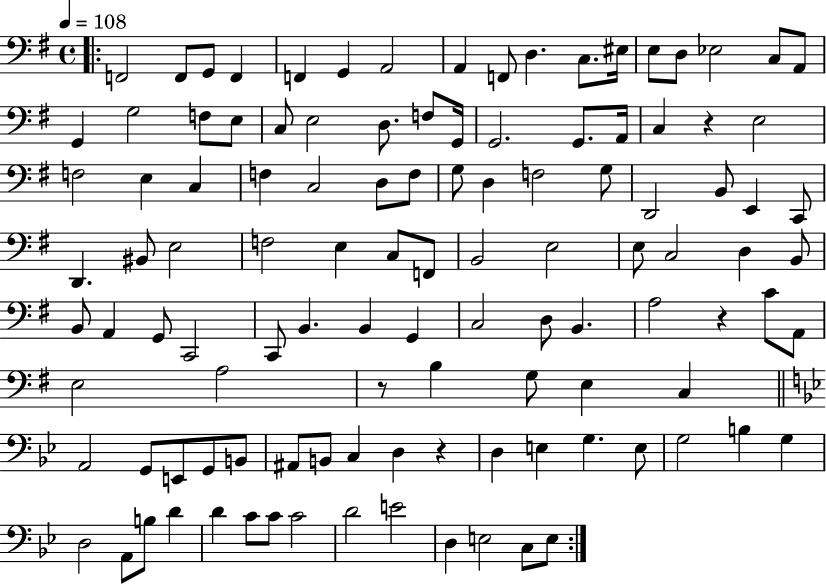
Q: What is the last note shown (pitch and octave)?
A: E3